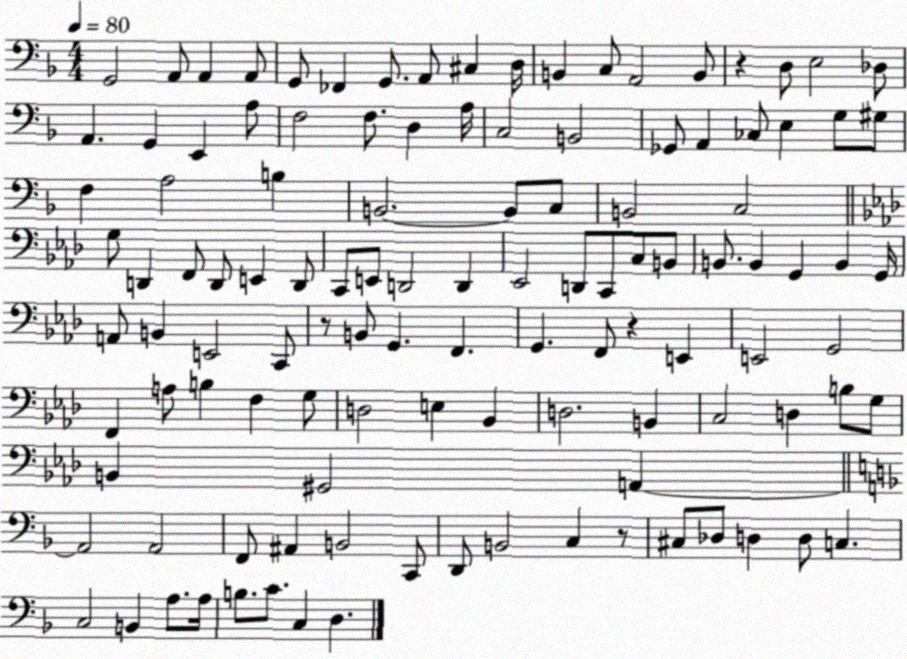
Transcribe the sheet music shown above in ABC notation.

X:1
T:
M:4/4
L:1/8
Q:1/4=80
K:F clef=bass
G,,4 A,, A,,2 A,, | G,, _F,,2 G,,3/2 A,, ^C,2 D,/2 | =B,,2 C, A,,4 =B,, | z2 D, E,4 _D, |
A,,3 G,,2 E,,2 A, | F,4 F,3/2 D,2 A,/2 | C,4 =B,,4 | _G,, A,,2 _C, E,2 =G, ^G, |
F,2 A,4 =B,2 | =B,,6- =B,, C, | =B,,4 C,4 ||
K:Ab clef=bass
G, =D,,2 F,, =D,, =E,,2 =D,, | C,, =E,, =D,,4 =D,,2 | E,,4 =D,, C,, C, =B,, | =B,,3/2 =B,,2 G,,2 =B,,2 G,,/2 |
=A,, =B,,2 =E,,4 C,, | z =B,, G,,3 F,,3 | G,,3 F,, z2 =E,,2 | =E,,4 G,,4 |
F,,2 =A, =B,2 F,2 G, | =D,4 =E,2 B,,2 | =D,6 =B,,2 | C,4 =D,2 =B, G, |
=B,,2 ^G,,4 =A,,2- ||
K:F clef=bass
A,,4 A,,4 | F,, ^A,,2 =B,,4 C,, | D,, =B,,4 C,2 z | ^C, _D, =D,2 =D, =C,3 |
C,4 =B,,2 A,3/2 A,/2 | =B,3/2 C3/2 C,2 D,3 |]